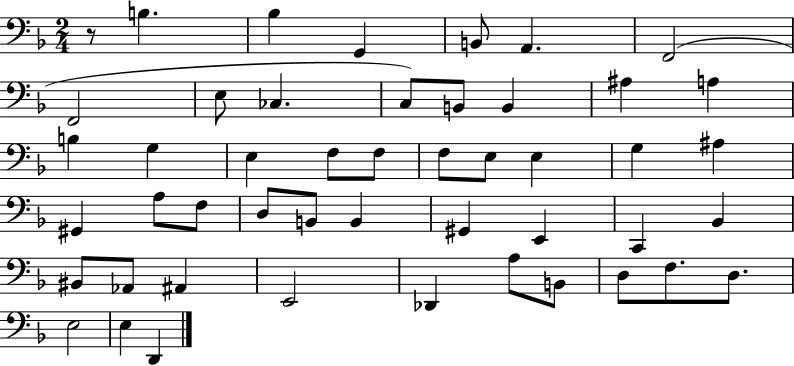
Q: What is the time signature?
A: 2/4